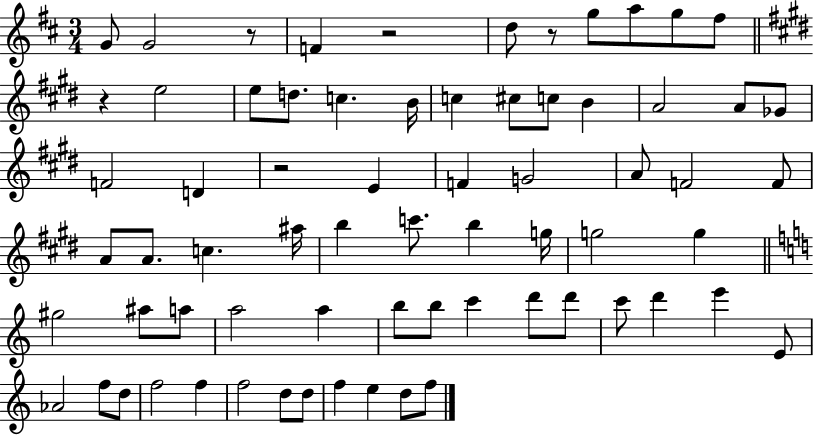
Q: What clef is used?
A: treble